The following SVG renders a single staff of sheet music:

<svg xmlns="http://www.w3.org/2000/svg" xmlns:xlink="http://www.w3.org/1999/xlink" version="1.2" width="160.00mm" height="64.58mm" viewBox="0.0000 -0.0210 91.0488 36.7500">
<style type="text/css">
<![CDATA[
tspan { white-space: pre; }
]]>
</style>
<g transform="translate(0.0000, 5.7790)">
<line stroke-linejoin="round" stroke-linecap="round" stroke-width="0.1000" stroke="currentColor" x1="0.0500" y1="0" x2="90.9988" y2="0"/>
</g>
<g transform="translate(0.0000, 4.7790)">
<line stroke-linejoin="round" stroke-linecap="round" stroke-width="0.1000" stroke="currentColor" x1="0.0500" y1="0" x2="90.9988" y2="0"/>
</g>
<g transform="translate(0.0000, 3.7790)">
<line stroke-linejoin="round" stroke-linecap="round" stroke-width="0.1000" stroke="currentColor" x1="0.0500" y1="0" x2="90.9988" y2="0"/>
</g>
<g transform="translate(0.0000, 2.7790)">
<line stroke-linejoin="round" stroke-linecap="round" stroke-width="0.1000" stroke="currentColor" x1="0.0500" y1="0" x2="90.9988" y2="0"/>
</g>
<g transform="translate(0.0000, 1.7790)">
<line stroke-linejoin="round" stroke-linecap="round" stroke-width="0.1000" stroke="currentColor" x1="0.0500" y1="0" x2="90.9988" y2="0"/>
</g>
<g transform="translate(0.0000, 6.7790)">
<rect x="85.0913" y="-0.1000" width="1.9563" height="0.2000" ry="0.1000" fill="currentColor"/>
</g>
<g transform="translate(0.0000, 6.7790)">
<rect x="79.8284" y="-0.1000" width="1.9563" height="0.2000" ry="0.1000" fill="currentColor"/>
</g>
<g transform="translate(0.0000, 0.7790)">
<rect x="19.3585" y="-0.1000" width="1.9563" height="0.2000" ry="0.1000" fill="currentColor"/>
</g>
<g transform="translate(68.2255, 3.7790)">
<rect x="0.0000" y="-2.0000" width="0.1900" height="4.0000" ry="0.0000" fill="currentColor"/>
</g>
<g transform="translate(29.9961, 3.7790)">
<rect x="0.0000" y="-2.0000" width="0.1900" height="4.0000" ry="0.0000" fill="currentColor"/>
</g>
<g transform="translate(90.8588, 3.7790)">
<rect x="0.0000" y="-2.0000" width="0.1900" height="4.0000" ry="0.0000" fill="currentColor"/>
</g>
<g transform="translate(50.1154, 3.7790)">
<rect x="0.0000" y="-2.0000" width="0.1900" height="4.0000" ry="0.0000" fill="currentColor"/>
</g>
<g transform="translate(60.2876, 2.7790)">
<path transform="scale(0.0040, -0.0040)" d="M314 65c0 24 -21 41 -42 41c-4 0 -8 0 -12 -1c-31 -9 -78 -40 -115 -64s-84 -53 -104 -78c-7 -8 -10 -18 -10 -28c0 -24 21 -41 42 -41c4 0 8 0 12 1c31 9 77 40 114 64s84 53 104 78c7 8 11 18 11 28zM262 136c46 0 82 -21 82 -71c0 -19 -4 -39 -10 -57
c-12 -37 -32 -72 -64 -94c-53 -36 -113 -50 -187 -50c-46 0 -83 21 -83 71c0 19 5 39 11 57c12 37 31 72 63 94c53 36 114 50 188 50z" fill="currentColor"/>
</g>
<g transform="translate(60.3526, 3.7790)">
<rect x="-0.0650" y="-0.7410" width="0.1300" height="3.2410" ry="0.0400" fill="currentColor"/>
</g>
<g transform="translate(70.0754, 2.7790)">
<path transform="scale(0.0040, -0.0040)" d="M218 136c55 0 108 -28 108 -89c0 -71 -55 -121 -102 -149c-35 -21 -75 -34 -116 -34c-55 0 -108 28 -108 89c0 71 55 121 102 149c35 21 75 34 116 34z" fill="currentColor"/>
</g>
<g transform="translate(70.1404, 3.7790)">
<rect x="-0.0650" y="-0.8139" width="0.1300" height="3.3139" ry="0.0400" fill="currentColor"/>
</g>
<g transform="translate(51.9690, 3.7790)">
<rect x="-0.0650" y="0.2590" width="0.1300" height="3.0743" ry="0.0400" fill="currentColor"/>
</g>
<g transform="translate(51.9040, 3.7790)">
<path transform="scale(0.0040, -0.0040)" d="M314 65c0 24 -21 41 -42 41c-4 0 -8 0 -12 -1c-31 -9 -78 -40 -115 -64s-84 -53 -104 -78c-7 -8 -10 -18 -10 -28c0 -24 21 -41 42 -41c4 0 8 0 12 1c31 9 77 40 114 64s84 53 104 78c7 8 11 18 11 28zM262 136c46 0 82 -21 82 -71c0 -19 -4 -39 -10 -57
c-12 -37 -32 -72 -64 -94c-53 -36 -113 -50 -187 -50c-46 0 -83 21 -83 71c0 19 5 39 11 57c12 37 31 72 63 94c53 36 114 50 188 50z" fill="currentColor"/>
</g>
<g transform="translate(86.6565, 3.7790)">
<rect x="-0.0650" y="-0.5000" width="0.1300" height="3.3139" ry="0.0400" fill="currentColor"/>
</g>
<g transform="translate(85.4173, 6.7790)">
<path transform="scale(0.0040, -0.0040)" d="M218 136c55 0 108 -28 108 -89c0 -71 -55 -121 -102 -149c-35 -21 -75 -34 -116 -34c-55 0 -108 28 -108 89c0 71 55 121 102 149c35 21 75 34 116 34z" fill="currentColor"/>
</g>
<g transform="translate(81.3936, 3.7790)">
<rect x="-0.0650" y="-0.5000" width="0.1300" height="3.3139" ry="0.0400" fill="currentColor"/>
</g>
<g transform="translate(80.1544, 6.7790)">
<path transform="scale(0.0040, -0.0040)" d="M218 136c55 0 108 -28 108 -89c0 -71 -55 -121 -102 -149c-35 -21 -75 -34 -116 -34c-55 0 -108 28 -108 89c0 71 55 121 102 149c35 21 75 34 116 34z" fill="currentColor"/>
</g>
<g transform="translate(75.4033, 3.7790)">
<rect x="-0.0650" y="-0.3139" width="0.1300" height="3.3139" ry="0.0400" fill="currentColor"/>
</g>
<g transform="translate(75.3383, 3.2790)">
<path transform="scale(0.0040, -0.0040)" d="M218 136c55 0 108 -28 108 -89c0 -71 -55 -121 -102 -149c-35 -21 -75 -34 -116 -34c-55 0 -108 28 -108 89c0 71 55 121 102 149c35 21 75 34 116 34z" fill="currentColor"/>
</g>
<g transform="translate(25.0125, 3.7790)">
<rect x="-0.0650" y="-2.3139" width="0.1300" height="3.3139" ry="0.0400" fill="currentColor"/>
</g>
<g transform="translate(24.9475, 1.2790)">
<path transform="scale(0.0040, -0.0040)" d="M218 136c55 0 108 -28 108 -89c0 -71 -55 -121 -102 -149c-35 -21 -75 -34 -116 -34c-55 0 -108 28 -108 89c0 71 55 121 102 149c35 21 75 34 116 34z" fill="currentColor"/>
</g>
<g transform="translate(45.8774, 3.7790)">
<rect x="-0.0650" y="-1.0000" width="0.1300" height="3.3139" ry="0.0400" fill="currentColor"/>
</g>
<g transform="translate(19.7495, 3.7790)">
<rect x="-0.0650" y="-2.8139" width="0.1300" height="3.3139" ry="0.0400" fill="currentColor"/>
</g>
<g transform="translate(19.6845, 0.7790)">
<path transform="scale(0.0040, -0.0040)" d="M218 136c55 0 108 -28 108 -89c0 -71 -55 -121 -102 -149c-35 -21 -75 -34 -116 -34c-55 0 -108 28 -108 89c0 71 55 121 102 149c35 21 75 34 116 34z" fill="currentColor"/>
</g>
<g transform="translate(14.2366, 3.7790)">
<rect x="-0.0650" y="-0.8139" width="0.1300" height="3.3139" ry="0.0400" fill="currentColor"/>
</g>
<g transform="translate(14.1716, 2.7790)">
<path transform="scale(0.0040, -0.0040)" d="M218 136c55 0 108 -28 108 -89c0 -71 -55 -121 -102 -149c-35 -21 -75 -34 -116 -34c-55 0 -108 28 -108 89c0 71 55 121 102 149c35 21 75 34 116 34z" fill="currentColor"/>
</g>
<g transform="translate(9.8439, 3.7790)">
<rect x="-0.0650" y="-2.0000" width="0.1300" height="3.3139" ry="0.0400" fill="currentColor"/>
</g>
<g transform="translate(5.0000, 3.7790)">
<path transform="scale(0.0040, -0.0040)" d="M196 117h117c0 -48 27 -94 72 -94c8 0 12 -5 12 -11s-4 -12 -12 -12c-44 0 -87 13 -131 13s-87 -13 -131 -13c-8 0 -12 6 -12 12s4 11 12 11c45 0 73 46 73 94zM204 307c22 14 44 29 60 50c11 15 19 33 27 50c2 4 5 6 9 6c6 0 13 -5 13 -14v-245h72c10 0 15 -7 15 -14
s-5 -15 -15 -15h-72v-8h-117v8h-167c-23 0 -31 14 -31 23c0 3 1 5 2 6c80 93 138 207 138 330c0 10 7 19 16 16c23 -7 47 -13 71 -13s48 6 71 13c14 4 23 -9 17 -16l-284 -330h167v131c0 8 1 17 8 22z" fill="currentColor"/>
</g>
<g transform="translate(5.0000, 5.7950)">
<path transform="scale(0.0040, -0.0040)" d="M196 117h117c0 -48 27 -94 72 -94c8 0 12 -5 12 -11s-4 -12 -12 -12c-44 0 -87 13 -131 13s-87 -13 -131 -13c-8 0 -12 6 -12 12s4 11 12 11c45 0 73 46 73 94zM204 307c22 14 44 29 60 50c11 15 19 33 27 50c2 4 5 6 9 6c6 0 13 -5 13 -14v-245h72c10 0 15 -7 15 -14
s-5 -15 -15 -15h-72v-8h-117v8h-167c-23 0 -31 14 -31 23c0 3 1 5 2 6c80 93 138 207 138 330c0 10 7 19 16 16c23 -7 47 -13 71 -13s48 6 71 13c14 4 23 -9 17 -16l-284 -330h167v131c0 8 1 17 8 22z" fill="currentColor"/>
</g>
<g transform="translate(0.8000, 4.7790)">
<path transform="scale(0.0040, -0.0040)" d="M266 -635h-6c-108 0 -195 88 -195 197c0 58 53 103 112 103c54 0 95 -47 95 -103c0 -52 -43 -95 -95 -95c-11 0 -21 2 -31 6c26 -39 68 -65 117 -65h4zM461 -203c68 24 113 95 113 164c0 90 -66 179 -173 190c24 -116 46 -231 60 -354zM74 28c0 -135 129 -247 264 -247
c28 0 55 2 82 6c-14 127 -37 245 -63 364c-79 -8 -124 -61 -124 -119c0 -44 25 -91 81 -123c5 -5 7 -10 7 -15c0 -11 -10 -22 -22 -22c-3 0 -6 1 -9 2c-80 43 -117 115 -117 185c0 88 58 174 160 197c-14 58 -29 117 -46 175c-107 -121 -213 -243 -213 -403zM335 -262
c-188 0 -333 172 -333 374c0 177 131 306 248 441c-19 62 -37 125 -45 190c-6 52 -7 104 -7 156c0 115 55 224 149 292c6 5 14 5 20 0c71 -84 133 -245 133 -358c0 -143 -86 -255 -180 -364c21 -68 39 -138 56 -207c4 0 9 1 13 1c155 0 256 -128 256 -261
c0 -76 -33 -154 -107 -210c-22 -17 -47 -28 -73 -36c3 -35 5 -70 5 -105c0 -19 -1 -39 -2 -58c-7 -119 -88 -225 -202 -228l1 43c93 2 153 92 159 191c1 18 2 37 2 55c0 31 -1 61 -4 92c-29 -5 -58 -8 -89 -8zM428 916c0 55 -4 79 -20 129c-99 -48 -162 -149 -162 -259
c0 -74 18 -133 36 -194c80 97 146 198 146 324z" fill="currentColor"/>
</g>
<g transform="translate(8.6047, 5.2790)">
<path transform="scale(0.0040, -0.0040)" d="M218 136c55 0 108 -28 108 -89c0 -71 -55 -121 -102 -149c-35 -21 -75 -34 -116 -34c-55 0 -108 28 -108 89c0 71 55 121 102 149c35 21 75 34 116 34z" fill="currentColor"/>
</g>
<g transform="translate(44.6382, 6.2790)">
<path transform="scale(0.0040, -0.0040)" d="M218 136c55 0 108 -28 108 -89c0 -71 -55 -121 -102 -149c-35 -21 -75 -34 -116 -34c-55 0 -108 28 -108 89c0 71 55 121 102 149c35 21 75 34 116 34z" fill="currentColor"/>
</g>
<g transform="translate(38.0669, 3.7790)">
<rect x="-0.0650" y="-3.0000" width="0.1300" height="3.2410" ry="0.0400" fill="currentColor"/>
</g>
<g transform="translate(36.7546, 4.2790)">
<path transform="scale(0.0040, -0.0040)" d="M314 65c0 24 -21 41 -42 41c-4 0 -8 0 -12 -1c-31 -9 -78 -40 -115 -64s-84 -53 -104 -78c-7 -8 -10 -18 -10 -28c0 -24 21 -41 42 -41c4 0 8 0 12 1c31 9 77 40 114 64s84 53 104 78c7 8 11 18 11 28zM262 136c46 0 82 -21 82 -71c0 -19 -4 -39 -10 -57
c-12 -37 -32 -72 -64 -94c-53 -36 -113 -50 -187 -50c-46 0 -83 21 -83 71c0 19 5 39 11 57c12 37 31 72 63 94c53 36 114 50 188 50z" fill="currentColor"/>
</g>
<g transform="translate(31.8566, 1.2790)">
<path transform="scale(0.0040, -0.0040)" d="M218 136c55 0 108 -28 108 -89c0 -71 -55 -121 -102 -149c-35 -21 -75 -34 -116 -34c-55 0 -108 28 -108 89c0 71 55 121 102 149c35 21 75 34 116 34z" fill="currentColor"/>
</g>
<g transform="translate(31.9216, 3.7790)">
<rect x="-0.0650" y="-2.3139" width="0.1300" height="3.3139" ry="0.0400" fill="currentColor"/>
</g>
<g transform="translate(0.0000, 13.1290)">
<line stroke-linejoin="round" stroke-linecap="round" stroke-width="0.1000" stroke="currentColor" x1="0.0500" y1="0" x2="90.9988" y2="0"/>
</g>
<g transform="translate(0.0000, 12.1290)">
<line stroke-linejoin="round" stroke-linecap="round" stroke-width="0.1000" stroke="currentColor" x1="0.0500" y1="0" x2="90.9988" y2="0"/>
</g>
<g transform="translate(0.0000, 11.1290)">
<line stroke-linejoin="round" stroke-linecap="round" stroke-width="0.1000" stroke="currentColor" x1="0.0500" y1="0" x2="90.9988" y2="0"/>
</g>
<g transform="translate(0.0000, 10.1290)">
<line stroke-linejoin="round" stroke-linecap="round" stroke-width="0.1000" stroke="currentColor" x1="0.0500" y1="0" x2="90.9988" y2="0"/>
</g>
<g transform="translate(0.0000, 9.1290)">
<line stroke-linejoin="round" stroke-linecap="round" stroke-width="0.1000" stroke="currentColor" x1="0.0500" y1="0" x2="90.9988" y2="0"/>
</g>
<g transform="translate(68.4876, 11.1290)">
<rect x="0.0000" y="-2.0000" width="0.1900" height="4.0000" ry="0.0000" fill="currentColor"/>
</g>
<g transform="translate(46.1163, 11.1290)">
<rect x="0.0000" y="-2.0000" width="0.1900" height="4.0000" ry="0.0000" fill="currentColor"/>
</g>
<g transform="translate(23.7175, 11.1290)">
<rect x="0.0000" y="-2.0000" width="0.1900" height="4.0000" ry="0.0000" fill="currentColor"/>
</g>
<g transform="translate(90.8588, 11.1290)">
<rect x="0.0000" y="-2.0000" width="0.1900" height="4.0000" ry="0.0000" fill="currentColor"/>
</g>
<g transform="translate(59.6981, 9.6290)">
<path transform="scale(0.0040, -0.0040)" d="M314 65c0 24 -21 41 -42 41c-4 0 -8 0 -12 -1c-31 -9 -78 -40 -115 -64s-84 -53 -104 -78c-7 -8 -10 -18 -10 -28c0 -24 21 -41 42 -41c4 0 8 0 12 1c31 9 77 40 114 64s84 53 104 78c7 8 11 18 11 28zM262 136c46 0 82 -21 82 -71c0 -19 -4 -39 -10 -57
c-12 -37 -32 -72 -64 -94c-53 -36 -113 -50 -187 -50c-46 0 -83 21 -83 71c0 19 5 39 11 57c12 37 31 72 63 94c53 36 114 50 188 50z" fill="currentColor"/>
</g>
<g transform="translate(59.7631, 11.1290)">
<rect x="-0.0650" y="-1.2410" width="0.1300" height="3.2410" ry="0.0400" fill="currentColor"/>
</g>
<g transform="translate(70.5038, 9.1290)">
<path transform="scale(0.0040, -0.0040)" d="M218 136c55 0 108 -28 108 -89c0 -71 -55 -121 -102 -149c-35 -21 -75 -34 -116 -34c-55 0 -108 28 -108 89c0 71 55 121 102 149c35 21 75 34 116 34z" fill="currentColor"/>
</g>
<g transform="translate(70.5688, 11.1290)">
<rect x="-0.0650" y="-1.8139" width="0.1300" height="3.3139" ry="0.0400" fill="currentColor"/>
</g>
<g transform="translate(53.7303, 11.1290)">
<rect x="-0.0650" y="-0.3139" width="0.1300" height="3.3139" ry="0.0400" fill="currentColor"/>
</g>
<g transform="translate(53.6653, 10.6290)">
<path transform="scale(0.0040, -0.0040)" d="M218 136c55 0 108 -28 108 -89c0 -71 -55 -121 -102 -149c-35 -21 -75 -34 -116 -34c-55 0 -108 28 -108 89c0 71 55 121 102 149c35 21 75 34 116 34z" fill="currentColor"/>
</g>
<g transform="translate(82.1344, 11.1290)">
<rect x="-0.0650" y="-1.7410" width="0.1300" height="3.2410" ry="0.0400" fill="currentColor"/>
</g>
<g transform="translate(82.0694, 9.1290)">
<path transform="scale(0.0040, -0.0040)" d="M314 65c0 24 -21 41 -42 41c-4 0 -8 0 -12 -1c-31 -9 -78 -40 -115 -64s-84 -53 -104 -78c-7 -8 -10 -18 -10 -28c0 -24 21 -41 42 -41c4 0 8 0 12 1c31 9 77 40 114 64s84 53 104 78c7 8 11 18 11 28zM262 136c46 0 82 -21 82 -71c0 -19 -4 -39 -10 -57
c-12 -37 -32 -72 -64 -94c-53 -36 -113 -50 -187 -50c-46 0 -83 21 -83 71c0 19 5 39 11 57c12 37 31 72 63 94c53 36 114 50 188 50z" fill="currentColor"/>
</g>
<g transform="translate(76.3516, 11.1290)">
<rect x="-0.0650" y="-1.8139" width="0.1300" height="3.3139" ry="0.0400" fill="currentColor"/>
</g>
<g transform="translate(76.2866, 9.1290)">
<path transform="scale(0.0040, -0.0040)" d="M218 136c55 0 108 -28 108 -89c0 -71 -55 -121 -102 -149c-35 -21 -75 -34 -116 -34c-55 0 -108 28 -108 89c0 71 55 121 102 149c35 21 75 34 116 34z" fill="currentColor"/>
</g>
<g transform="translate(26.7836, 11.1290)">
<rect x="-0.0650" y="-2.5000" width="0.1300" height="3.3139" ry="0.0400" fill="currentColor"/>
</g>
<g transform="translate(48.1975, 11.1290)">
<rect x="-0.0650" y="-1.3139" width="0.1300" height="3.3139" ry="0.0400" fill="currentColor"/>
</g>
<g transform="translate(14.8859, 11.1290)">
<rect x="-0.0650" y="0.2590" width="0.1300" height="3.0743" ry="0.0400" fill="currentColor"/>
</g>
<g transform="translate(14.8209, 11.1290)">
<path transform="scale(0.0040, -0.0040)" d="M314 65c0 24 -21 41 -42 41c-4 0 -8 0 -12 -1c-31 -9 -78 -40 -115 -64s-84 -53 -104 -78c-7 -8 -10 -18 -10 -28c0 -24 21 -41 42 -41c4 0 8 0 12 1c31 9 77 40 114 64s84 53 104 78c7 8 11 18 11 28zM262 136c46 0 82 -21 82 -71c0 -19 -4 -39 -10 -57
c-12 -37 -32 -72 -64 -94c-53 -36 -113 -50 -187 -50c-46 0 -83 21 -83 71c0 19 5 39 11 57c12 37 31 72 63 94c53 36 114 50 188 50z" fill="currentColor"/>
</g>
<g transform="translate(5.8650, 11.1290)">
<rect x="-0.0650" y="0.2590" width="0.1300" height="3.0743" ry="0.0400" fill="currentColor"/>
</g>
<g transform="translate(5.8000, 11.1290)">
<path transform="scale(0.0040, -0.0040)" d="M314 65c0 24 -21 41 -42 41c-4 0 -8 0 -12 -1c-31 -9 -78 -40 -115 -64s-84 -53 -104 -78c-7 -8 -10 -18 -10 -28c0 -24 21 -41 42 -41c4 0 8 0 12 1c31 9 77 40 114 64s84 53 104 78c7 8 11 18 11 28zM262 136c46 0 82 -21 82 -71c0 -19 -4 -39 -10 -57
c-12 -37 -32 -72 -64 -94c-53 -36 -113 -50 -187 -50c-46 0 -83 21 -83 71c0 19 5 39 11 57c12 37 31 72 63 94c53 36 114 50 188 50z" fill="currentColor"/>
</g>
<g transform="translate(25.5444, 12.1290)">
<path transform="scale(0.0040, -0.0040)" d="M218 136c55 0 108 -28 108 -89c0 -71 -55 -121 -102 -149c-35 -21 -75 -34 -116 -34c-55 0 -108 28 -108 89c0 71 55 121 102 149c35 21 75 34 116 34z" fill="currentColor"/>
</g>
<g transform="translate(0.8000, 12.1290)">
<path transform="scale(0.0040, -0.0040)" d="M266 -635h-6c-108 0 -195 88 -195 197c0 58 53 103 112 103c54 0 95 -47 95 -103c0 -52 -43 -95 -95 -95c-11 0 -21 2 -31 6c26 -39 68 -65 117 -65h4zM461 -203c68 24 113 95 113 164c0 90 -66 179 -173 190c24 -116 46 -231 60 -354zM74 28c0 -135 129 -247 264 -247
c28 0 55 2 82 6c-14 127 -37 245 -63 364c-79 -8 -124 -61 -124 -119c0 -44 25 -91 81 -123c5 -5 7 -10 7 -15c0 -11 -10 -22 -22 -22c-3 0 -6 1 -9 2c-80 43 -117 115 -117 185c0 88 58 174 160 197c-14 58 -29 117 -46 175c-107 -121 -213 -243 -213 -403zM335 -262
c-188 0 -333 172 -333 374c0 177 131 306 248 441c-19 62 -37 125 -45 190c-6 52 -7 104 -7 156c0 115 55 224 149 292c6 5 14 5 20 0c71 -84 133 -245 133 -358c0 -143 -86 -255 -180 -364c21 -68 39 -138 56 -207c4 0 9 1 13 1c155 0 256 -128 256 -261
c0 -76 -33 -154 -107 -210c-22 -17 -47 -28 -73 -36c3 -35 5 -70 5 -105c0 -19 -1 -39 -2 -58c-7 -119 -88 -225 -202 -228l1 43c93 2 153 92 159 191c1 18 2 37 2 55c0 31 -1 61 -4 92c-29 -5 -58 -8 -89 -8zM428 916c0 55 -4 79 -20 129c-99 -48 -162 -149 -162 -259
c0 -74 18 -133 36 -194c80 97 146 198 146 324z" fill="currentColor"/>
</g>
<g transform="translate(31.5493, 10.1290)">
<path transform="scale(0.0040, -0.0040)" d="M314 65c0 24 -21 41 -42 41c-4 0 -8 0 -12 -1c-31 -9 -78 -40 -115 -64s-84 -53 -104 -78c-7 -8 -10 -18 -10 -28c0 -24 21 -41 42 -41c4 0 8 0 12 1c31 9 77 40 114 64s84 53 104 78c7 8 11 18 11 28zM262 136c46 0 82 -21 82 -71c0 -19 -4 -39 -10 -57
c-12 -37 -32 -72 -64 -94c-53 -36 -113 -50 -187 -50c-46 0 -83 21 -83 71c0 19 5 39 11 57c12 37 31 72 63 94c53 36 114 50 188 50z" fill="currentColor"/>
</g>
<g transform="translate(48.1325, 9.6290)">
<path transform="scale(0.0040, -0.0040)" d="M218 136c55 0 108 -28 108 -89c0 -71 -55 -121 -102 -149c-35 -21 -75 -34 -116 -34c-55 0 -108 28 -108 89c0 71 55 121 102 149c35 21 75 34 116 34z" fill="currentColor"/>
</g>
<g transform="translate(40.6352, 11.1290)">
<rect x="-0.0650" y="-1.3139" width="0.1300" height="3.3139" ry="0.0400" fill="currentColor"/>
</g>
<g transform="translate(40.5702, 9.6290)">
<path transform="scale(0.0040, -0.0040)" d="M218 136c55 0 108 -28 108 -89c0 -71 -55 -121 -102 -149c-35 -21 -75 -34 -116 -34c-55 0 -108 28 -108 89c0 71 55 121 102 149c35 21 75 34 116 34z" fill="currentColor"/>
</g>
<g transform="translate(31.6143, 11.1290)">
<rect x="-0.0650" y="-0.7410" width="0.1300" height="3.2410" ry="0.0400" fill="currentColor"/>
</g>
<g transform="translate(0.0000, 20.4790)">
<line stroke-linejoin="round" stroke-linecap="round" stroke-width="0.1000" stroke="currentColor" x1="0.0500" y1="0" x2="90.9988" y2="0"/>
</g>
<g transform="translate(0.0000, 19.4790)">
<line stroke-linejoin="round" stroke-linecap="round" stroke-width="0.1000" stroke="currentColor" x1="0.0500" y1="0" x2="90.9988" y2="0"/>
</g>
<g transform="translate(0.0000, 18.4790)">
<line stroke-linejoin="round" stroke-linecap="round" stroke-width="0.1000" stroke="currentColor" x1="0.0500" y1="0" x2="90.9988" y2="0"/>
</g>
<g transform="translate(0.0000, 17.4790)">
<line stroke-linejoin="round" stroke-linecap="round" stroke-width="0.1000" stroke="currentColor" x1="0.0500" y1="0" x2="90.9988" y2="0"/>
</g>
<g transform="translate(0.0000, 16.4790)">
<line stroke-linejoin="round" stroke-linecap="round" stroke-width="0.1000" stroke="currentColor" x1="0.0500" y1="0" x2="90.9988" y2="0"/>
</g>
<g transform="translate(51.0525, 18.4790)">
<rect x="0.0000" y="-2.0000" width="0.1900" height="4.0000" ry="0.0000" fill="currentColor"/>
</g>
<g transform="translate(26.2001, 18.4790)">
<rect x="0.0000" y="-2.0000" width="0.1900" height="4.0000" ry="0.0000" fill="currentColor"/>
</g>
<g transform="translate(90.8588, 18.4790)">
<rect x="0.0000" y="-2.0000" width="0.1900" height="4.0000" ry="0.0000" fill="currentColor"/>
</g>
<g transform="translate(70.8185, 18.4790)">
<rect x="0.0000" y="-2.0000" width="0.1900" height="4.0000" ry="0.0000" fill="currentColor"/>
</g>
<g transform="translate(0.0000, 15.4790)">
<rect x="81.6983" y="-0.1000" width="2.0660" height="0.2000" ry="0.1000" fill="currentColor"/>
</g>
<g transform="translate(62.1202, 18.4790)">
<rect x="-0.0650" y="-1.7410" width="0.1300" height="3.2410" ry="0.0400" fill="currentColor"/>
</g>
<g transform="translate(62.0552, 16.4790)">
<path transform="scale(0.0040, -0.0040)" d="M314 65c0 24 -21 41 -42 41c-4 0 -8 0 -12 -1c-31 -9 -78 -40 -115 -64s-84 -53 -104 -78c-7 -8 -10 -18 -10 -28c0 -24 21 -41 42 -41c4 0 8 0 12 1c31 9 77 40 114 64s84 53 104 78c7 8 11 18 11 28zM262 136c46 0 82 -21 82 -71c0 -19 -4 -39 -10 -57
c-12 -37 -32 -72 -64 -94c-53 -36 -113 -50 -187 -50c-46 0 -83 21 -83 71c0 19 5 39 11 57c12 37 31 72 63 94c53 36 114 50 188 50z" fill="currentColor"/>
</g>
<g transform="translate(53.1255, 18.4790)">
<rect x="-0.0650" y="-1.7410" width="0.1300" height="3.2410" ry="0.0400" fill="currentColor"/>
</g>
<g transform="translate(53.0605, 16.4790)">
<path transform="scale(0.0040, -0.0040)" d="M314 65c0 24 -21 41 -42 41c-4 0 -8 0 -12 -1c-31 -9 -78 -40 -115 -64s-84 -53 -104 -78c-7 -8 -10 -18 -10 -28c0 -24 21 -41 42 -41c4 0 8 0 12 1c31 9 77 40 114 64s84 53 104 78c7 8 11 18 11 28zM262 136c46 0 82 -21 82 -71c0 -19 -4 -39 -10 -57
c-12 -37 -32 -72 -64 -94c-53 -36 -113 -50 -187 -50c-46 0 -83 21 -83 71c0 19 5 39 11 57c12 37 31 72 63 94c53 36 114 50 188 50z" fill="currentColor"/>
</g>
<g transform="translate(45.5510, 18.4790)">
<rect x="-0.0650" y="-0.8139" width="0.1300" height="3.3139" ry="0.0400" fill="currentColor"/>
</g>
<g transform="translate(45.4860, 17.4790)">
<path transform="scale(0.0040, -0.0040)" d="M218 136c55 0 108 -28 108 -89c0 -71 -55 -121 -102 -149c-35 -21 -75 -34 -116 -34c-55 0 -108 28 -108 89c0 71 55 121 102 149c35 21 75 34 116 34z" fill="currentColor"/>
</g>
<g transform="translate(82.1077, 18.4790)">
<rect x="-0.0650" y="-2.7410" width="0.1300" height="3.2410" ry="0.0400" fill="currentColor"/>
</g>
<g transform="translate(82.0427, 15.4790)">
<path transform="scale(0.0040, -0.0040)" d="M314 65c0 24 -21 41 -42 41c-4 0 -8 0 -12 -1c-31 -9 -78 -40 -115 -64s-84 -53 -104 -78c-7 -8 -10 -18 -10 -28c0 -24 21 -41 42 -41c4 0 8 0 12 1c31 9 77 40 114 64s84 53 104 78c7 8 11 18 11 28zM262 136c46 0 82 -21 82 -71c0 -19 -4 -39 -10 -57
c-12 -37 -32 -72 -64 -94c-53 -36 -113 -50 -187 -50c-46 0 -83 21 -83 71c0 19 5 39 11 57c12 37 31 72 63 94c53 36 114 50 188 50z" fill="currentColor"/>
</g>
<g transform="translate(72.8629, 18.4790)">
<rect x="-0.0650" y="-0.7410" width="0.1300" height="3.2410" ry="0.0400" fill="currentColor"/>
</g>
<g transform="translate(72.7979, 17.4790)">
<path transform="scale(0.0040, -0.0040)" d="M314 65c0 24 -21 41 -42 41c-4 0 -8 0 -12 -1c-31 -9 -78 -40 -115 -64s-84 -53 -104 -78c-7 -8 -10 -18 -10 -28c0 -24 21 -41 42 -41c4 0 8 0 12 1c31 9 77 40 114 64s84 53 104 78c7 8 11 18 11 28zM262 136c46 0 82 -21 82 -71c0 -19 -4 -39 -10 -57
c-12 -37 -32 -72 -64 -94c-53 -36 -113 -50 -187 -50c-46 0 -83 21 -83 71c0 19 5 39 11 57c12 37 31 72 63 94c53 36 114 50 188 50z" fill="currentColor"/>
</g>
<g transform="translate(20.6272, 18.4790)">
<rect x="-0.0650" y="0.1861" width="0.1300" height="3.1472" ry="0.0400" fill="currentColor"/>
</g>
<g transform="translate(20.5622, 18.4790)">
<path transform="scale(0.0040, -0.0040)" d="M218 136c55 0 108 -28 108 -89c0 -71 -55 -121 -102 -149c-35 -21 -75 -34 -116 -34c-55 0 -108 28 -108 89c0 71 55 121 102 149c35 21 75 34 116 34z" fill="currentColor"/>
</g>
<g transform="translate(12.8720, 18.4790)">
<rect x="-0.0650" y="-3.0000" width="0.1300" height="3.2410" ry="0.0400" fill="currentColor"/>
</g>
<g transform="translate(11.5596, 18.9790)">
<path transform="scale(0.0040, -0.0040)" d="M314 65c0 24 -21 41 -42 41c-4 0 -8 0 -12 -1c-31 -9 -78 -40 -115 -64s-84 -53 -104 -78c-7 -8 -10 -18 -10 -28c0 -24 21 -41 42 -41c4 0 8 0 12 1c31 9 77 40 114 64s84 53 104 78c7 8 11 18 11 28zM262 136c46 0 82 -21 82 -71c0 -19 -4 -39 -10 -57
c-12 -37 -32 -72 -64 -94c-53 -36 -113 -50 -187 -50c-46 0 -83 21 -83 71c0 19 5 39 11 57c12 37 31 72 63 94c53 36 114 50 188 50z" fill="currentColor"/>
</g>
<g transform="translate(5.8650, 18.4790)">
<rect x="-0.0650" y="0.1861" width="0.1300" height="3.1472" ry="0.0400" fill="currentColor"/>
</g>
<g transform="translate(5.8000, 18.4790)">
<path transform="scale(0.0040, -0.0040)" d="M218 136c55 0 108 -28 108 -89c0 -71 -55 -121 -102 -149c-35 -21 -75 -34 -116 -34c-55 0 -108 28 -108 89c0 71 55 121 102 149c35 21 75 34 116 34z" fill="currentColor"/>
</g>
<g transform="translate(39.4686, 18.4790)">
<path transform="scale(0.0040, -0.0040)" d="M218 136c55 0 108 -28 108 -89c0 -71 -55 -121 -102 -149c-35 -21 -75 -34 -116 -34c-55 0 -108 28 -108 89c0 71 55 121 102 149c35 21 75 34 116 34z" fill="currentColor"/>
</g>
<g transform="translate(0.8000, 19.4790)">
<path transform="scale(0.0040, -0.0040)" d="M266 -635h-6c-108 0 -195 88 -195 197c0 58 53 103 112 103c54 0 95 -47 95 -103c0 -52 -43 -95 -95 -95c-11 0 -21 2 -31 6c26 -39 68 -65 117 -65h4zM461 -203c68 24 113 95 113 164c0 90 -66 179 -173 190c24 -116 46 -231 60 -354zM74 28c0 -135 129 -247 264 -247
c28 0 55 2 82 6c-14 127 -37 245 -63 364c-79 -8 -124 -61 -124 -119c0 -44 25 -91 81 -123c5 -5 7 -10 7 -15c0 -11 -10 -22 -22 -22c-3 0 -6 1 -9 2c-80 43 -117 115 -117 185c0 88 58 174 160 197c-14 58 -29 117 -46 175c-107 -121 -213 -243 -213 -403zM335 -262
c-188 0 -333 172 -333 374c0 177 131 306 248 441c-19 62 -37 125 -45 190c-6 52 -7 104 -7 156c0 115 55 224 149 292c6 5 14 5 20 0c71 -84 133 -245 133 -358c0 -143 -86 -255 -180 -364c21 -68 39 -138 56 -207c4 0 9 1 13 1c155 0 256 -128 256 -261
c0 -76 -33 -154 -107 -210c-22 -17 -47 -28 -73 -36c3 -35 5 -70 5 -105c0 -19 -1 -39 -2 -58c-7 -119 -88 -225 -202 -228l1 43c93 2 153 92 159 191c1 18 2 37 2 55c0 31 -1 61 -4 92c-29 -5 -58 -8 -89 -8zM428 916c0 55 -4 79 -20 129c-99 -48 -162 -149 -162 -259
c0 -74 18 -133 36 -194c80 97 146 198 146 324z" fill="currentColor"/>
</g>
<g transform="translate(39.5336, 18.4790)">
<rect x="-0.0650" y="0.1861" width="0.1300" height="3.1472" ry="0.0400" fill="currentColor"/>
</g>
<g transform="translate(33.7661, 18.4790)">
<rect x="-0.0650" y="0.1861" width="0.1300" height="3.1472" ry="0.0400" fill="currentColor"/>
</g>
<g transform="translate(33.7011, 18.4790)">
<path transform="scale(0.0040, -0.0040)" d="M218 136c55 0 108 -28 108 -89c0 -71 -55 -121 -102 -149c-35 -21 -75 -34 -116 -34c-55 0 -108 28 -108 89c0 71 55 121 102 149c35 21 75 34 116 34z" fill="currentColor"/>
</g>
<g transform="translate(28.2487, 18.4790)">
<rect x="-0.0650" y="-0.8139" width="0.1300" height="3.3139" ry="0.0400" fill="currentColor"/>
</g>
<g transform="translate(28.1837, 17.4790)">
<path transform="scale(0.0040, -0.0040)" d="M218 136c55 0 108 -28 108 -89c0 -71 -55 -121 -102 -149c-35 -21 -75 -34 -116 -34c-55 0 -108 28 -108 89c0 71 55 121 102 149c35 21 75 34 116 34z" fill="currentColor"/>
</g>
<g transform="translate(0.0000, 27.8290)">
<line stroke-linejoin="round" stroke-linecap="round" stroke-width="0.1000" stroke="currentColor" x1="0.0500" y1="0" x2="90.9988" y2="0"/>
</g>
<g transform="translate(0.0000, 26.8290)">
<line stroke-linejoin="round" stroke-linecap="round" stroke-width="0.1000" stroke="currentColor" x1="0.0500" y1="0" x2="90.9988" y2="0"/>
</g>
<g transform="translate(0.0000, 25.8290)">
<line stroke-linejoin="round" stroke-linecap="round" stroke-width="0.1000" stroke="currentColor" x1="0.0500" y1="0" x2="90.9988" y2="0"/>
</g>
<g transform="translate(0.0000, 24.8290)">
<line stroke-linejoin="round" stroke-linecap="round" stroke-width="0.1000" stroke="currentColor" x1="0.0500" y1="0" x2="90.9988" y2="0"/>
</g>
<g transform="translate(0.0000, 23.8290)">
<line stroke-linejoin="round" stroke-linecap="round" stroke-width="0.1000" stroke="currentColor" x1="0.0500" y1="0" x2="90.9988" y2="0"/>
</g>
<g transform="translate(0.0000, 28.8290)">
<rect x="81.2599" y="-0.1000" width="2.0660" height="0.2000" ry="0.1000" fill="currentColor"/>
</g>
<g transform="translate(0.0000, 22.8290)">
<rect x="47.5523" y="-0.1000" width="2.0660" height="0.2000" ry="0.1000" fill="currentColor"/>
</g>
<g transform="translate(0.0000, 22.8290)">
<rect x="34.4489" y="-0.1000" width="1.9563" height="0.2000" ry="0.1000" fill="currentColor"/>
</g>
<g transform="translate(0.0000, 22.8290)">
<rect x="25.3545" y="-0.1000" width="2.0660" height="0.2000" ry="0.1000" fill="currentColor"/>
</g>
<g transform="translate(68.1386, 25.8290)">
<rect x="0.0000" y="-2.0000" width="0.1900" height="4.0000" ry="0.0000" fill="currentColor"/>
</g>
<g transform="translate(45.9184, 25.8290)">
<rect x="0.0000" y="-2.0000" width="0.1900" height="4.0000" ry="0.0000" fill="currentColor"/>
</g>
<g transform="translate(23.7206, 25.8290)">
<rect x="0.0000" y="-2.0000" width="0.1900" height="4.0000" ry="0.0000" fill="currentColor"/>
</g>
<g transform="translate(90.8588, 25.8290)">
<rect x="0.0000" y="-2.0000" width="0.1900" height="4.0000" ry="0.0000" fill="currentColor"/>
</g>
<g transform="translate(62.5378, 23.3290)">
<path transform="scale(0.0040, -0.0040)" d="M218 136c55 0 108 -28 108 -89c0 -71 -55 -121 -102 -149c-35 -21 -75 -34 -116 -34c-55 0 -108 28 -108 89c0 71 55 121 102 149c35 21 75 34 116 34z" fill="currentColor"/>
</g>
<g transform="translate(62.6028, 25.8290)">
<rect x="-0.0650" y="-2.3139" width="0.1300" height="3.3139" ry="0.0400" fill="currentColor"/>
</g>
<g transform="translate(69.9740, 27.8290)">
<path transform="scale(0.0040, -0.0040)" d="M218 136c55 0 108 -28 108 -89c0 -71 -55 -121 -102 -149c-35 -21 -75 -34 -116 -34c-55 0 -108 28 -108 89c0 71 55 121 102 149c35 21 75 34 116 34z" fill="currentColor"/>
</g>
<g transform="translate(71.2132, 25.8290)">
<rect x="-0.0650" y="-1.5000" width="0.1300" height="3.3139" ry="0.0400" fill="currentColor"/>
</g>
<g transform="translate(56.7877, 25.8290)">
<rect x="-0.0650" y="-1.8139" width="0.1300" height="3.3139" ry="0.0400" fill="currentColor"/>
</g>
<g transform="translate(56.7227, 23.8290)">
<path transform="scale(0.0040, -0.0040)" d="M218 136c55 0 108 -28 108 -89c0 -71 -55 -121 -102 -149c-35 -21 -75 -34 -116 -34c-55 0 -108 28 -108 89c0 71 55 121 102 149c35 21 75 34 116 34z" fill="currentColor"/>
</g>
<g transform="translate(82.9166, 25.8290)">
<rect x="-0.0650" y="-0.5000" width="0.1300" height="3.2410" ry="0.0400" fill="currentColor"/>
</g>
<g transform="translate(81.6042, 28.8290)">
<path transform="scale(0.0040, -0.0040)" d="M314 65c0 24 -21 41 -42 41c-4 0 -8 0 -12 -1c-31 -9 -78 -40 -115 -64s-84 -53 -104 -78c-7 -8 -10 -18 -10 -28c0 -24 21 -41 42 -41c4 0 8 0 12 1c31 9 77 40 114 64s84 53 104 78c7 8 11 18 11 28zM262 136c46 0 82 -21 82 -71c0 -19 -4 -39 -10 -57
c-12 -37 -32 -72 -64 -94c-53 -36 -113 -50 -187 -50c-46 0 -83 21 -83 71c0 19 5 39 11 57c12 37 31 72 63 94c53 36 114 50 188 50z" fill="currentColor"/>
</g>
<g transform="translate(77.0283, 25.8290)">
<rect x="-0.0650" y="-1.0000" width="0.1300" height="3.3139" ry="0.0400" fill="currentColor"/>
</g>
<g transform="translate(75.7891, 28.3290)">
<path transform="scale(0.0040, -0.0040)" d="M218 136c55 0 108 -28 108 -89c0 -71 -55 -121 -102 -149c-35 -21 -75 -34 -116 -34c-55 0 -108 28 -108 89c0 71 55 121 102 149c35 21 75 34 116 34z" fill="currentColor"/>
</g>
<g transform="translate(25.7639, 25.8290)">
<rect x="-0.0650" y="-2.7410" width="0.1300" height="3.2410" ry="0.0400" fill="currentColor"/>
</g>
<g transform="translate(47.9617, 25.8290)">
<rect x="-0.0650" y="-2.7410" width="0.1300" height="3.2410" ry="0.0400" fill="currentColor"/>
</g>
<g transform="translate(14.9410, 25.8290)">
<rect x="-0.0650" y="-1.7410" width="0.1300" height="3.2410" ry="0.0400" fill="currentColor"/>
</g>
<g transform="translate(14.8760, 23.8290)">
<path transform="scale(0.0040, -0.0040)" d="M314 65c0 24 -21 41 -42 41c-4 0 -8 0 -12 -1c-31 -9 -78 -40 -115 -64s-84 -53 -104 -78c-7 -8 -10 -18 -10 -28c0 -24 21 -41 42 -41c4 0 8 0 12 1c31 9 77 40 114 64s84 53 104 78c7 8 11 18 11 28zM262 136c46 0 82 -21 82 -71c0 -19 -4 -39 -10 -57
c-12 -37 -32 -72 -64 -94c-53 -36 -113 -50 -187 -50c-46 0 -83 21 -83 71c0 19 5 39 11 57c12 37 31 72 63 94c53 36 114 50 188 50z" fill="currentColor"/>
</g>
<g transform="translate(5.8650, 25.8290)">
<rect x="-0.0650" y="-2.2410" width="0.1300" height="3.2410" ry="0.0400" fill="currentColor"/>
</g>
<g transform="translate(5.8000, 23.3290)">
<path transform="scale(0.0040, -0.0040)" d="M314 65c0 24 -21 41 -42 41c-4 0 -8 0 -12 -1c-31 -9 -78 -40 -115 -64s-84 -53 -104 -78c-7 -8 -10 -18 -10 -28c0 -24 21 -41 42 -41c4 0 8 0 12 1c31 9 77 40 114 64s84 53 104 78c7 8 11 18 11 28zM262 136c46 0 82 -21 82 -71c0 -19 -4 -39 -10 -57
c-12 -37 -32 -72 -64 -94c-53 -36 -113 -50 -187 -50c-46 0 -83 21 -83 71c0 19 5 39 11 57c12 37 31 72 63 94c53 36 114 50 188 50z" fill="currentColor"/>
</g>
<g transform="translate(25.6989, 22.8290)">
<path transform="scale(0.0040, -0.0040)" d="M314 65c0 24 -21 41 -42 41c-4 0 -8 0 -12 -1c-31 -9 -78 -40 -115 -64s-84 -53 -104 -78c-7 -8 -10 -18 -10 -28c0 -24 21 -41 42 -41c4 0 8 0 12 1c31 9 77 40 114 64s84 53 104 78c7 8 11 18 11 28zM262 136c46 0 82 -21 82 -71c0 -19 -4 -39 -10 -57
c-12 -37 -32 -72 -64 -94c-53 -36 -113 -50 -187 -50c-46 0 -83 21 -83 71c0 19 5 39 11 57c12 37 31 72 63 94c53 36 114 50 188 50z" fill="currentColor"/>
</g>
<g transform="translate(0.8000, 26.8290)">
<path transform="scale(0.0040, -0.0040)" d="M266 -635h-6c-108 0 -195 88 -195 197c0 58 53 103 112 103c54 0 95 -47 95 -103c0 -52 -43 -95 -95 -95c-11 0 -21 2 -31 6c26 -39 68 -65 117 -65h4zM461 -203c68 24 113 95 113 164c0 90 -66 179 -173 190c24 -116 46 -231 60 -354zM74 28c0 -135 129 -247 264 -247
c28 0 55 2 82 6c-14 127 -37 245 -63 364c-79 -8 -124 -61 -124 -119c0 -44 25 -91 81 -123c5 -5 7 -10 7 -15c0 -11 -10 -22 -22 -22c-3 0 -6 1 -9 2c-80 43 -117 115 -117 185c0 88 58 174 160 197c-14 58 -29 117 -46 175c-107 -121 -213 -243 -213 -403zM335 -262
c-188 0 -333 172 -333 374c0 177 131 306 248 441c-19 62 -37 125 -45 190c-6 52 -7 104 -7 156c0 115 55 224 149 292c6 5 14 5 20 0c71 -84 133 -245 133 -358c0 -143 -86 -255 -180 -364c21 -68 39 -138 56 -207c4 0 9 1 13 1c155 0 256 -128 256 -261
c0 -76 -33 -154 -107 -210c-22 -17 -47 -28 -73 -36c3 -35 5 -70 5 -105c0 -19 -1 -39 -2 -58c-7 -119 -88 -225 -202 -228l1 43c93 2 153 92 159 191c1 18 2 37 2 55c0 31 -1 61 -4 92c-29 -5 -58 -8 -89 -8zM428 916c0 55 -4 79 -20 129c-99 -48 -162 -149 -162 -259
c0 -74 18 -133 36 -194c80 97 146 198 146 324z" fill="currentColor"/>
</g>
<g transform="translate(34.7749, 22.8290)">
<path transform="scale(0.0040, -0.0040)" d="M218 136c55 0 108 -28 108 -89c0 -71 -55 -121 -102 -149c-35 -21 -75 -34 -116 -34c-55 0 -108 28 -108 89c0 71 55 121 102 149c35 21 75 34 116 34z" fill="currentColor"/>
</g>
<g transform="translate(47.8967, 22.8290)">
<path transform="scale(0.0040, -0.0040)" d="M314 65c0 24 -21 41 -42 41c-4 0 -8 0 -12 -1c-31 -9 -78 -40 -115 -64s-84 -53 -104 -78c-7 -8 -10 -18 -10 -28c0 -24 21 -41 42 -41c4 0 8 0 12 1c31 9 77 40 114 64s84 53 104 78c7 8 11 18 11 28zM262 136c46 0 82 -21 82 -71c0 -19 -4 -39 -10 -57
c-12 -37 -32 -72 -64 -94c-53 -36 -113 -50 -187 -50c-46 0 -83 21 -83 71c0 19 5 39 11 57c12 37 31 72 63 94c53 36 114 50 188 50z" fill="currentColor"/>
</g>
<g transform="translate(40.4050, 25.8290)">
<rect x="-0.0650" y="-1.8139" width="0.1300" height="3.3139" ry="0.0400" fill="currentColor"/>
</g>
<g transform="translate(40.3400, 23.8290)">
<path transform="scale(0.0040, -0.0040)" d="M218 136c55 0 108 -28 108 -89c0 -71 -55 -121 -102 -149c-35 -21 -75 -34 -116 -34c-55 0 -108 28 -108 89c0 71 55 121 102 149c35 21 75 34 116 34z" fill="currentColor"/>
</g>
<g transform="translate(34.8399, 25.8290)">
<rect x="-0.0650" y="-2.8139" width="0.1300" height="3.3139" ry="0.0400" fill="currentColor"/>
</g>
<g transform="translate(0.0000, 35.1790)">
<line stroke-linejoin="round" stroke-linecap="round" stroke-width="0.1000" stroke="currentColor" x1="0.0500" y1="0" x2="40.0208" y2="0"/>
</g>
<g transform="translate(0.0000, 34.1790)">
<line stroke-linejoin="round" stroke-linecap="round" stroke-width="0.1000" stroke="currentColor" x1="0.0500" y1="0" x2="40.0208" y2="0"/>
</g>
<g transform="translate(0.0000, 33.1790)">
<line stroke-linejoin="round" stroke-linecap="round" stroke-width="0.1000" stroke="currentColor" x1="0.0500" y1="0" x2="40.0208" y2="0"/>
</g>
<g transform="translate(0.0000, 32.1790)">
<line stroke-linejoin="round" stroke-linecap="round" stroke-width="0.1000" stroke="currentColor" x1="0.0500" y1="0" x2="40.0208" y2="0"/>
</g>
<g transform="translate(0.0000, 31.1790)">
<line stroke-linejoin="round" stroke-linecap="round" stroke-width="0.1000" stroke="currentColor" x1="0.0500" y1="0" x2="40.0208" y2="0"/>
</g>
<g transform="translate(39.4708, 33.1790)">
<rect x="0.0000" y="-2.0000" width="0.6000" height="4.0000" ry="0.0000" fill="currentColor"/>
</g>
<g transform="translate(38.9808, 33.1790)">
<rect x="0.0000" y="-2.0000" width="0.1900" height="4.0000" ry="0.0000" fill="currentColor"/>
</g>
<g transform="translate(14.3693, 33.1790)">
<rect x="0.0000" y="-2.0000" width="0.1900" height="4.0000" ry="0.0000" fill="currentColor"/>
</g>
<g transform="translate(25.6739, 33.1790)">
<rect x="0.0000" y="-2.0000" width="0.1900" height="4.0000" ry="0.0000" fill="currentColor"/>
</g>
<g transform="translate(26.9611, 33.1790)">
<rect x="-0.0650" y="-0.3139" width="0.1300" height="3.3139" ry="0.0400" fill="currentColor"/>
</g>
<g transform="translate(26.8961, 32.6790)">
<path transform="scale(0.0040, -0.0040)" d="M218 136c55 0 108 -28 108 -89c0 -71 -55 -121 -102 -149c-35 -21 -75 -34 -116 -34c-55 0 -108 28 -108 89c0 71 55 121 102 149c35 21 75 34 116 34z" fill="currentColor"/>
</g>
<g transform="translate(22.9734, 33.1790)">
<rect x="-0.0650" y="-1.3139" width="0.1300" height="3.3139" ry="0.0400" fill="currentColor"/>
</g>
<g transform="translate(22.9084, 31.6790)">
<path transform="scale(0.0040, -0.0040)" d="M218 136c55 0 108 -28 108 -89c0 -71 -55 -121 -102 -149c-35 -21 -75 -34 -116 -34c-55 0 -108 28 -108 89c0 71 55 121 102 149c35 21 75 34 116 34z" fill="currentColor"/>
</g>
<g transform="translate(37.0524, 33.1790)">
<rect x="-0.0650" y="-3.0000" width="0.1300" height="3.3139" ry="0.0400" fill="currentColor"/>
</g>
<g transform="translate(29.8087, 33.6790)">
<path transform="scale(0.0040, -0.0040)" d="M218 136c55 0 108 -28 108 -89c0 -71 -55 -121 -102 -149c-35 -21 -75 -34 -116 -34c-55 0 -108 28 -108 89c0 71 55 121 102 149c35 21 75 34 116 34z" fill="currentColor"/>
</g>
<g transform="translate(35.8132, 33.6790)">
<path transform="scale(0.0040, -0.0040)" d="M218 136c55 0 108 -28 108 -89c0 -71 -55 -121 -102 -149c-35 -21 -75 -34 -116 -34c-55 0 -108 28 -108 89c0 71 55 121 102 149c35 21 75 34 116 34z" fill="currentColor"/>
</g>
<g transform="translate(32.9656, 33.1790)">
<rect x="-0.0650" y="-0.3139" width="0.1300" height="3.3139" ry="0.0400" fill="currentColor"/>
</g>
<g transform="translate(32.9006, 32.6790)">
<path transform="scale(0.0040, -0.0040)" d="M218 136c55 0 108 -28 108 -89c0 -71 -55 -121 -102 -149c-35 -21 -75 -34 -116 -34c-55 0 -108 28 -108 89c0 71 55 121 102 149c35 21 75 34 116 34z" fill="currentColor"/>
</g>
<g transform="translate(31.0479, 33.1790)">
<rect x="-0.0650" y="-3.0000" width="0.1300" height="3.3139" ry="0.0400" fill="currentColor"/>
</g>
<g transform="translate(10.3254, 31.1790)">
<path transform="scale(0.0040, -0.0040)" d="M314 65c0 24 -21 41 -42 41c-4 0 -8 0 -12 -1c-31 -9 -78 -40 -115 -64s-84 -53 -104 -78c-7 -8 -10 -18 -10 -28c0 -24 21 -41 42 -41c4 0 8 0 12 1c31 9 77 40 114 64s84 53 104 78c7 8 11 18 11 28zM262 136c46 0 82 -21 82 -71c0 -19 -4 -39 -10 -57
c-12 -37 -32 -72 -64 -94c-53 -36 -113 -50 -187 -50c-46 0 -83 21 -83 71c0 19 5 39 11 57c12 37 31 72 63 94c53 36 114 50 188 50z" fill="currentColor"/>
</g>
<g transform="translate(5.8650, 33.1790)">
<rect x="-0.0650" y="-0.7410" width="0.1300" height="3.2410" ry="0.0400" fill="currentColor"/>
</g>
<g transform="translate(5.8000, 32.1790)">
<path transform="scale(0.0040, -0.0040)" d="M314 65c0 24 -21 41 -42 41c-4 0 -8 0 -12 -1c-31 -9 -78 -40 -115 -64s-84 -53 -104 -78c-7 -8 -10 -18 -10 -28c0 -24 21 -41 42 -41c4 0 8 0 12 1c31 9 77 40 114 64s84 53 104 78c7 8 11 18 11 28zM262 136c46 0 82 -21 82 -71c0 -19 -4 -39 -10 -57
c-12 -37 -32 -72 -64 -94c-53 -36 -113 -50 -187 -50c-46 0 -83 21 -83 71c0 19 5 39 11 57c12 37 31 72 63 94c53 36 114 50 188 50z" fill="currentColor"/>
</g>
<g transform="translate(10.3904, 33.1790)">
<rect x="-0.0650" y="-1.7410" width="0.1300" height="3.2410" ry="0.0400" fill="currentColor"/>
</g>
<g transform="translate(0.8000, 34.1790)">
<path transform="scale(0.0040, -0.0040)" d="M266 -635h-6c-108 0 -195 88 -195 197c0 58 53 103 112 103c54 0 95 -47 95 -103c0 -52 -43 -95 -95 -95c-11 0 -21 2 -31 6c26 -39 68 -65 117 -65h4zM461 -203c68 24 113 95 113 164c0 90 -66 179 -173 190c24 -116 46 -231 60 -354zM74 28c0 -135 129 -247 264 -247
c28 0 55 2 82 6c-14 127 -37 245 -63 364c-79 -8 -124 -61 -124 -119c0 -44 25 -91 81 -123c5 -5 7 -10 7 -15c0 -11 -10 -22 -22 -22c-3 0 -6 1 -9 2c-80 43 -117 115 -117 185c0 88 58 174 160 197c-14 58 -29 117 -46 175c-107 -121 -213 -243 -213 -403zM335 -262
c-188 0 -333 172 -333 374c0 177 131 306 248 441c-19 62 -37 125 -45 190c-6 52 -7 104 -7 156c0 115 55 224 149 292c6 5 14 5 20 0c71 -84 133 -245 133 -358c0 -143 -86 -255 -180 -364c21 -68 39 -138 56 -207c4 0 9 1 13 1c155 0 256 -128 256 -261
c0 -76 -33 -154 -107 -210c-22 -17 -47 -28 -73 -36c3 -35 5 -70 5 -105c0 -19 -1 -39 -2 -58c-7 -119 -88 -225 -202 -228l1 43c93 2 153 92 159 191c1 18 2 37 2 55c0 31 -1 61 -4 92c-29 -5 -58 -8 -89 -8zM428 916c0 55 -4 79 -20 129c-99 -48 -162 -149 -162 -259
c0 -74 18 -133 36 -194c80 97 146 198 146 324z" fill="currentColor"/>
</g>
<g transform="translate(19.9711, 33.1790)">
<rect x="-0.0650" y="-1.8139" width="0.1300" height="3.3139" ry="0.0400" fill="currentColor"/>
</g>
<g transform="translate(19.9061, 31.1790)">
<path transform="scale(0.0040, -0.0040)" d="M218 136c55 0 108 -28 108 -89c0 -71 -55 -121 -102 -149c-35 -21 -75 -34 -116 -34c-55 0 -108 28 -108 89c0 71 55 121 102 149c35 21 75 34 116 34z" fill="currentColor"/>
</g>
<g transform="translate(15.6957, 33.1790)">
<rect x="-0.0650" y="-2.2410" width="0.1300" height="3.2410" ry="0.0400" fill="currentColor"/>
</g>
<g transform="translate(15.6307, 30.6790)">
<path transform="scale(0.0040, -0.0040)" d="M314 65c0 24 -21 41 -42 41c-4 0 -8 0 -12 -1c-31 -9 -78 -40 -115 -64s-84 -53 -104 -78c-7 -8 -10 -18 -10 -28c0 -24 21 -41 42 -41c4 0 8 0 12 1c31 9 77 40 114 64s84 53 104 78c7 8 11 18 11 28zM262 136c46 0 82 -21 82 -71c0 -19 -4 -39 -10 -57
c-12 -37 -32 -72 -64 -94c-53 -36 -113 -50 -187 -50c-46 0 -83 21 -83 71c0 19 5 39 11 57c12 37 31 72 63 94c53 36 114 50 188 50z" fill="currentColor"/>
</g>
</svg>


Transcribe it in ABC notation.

X:1
T:
M:4/4
L:1/8
K:C
F2 d2 a2 g2 | g2 A4 D2 | B4 d4 | d2 c2 C2 C2 |
B4 B4 | G2 d4 e2 | e2 c2 e4 | f2 f2 f4 |
B2 A4 B2 | d2 B2 B2 d2 | f4 f4 | d4 a4 |
g4 f4 | a4 a2 f2 | a4 f2 g2 | E2 D2 C4 |
d4 f4 | g4 f2 e2 | c2 A2 c2 A2 |]